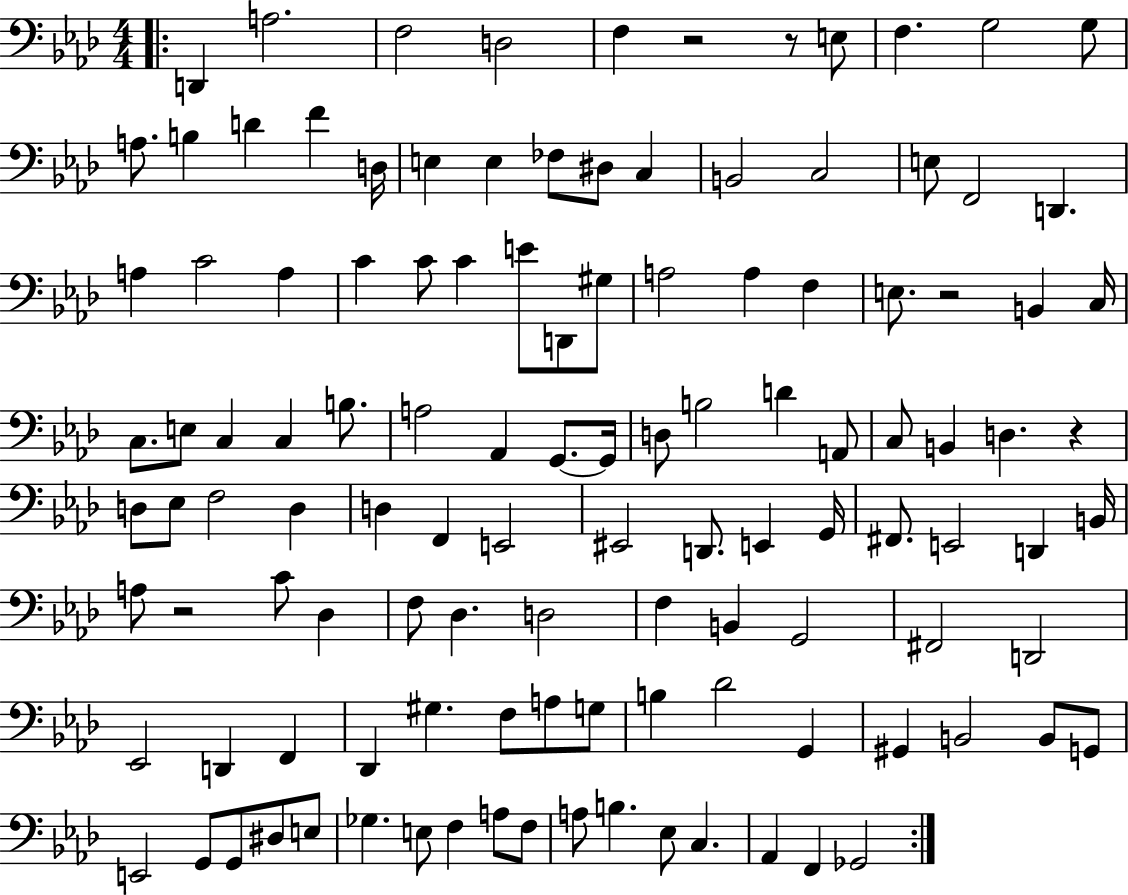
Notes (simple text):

D2/q A3/h. F3/h D3/h F3/q R/h R/e E3/e F3/q. G3/h G3/e A3/e. B3/q D4/q F4/q D3/s E3/q E3/q Fb3/e D#3/e C3/q B2/h C3/h E3/e F2/h D2/q. A3/q C4/h A3/q C4/q C4/e C4/q E4/e D2/e G#3/e A3/h A3/q F3/q E3/e. R/h B2/q C3/s C3/e. E3/e C3/q C3/q B3/e. A3/h Ab2/q G2/e. G2/s D3/e B3/h D4/q A2/e C3/e B2/q D3/q. R/q D3/e Eb3/e F3/h D3/q D3/q F2/q E2/h E#2/h D2/e. E2/q G2/s F#2/e. E2/h D2/q B2/s A3/e R/h C4/e Db3/q F3/e Db3/q. D3/h F3/q B2/q G2/h F#2/h D2/h Eb2/h D2/q F2/q Db2/q G#3/q. F3/e A3/e G3/e B3/q Db4/h G2/q G#2/q B2/h B2/e G2/e E2/h G2/e G2/e D#3/e E3/e Gb3/q. E3/e F3/q A3/e F3/e A3/e B3/q. Eb3/e C3/q. Ab2/q F2/q Gb2/h